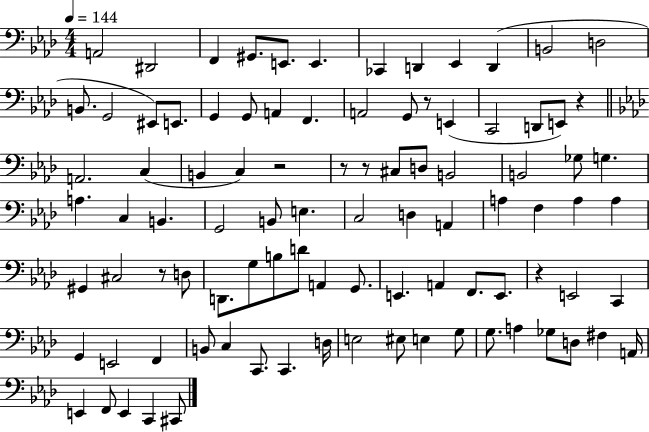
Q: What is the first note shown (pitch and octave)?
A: A2